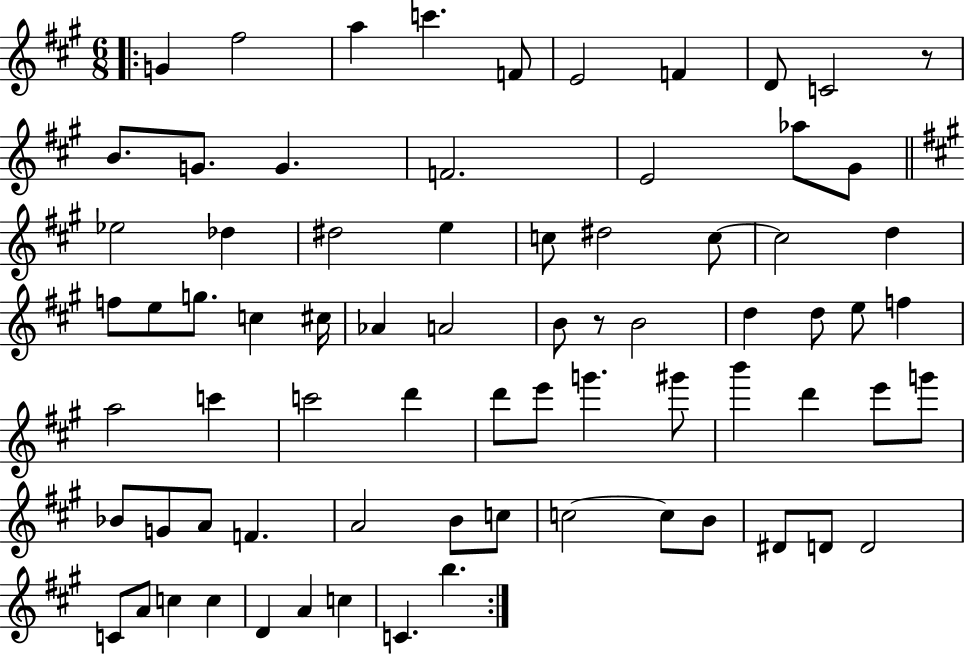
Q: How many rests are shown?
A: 2